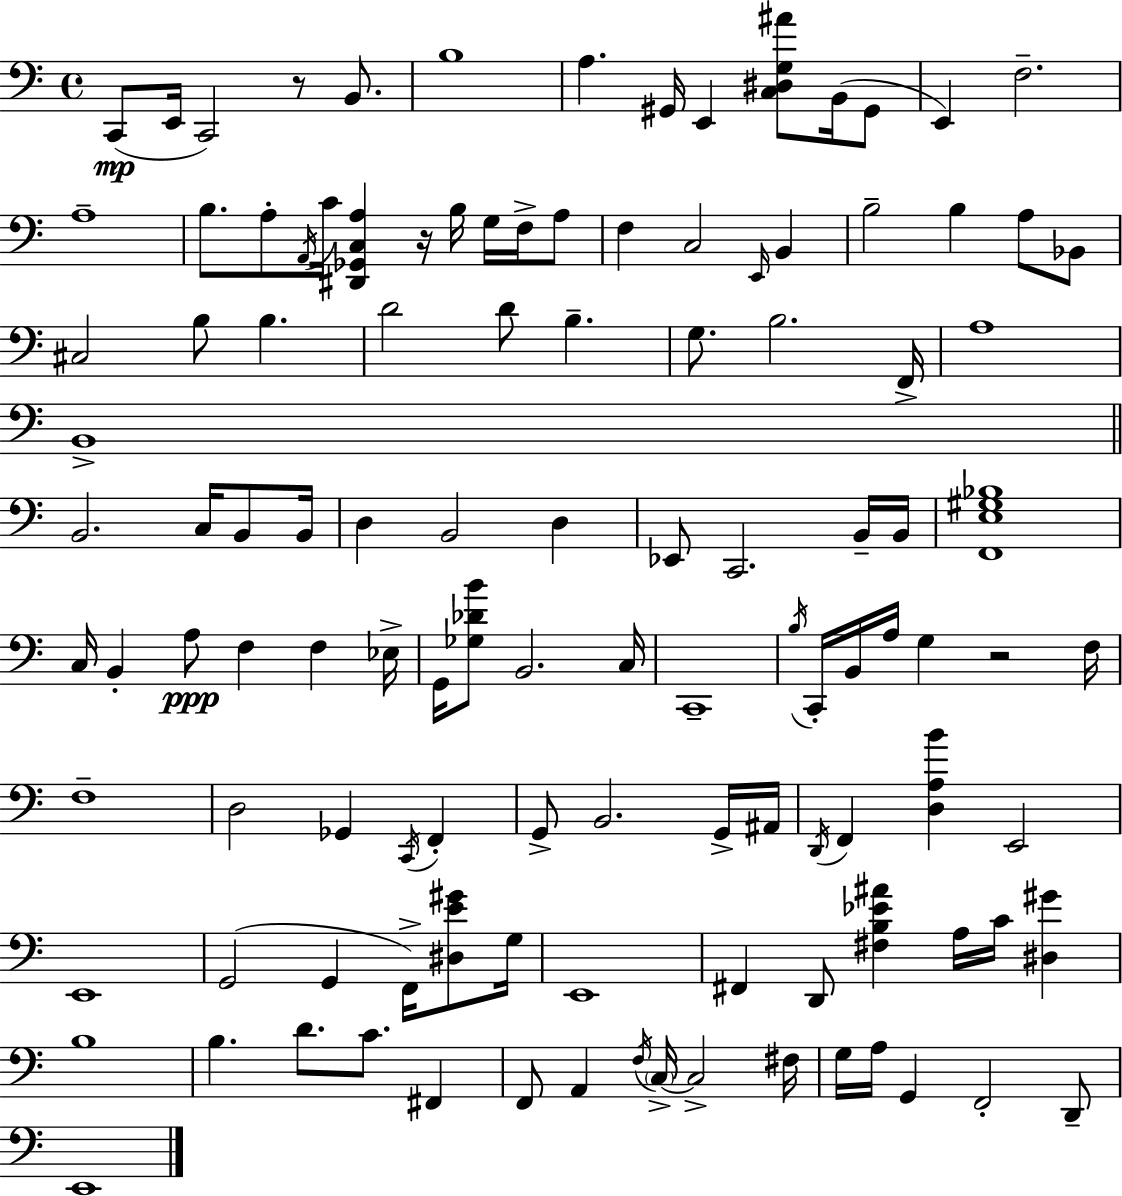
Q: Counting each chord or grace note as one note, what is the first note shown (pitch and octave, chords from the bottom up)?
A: C2